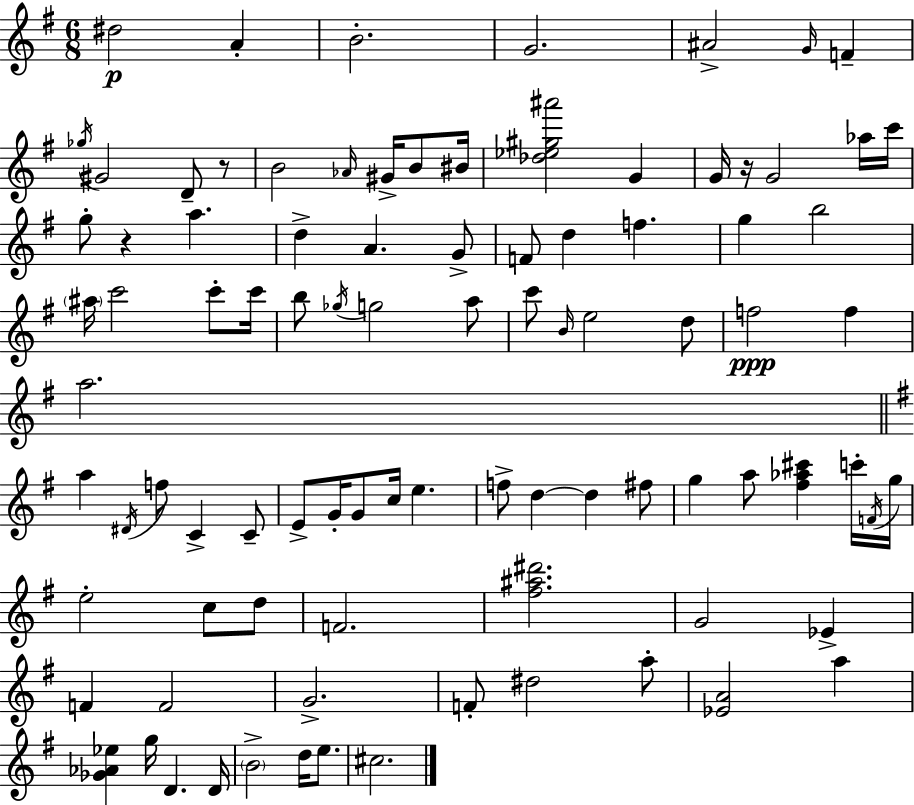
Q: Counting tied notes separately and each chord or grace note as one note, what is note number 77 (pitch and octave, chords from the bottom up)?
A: F4